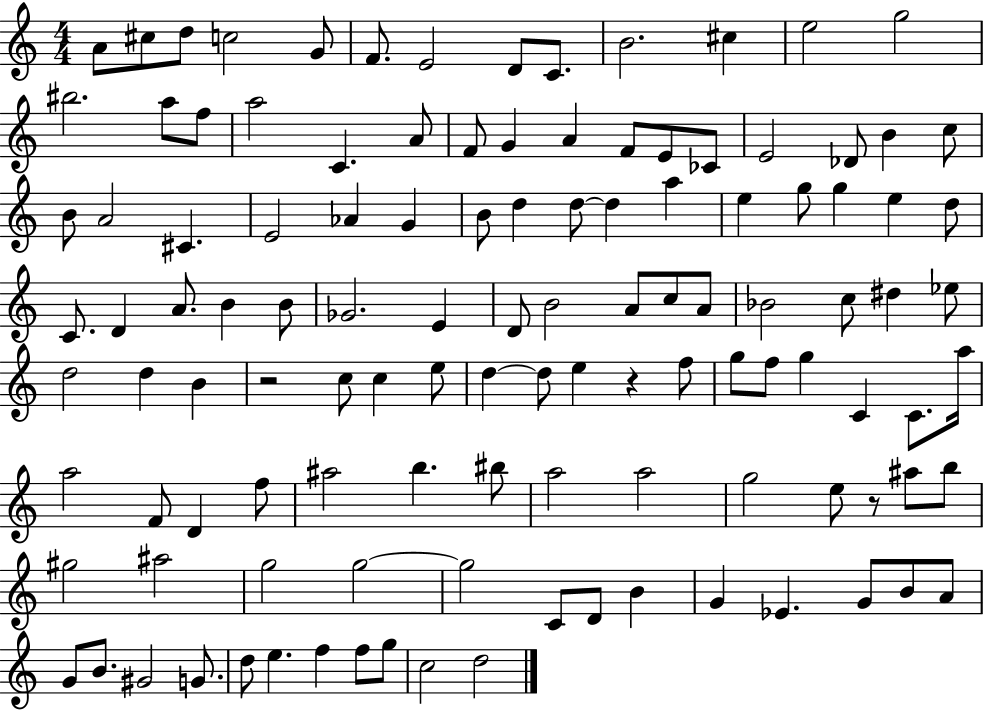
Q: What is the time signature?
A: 4/4